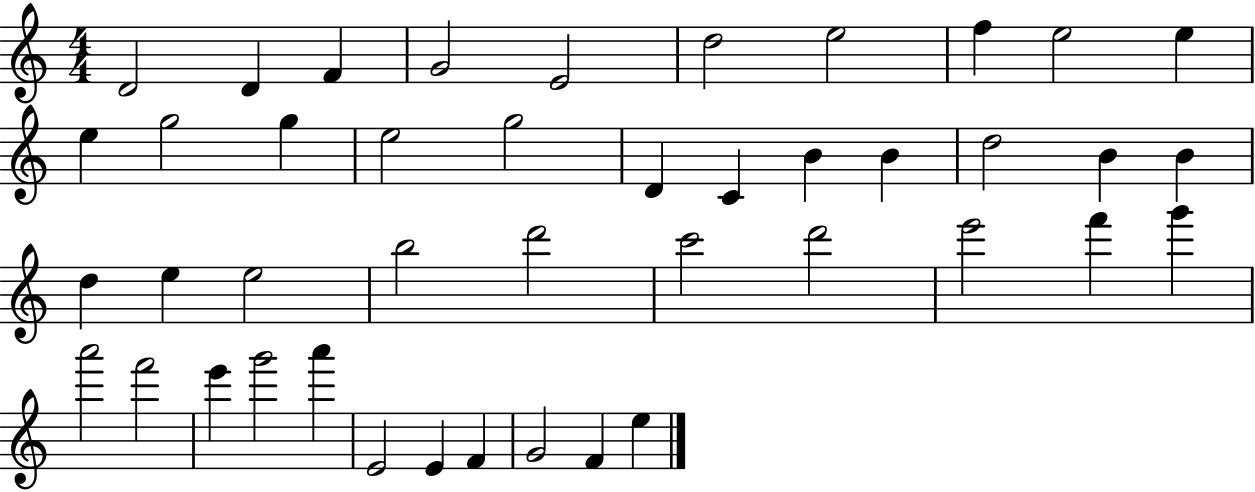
{
  \clef treble
  \numericTimeSignature
  \time 4/4
  \key c \major
  d'2 d'4 f'4 | g'2 e'2 | d''2 e''2 | f''4 e''2 e''4 | \break e''4 g''2 g''4 | e''2 g''2 | d'4 c'4 b'4 b'4 | d''2 b'4 b'4 | \break d''4 e''4 e''2 | b''2 d'''2 | c'''2 d'''2 | e'''2 f'''4 g'''4 | \break a'''2 f'''2 | e'''4 g'''2 a'''4 | e'2 e'4 f'4 | g'2 f'4 e''4 | \break \bar "|."
}